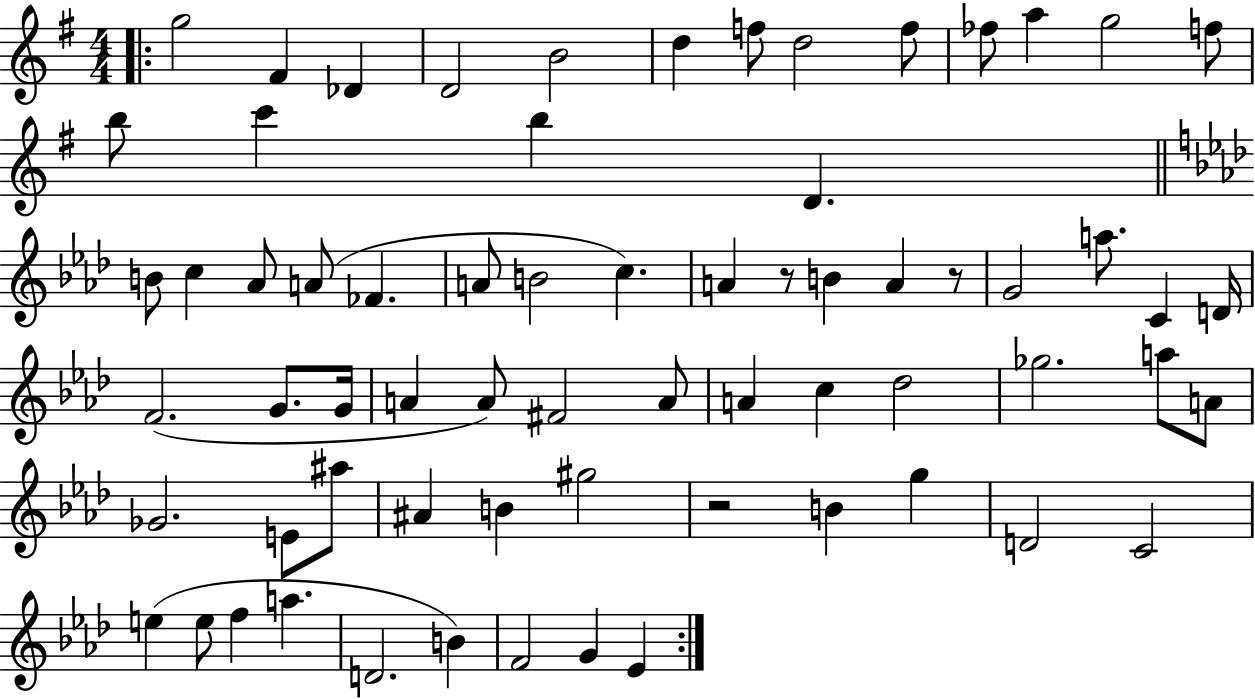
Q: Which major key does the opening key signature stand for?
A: G major